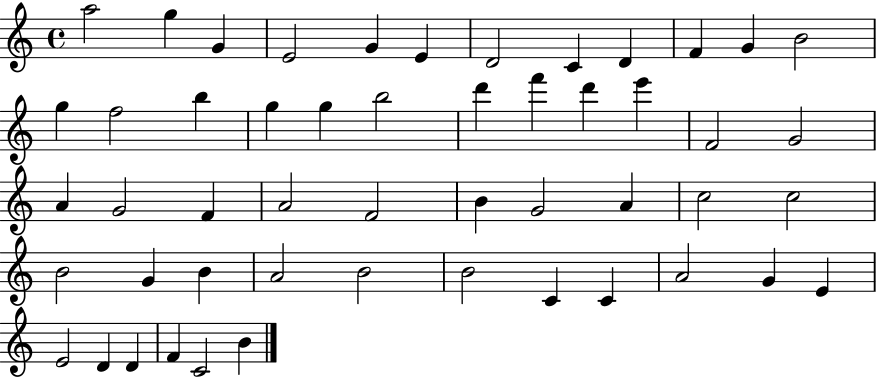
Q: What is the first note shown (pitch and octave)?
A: A5